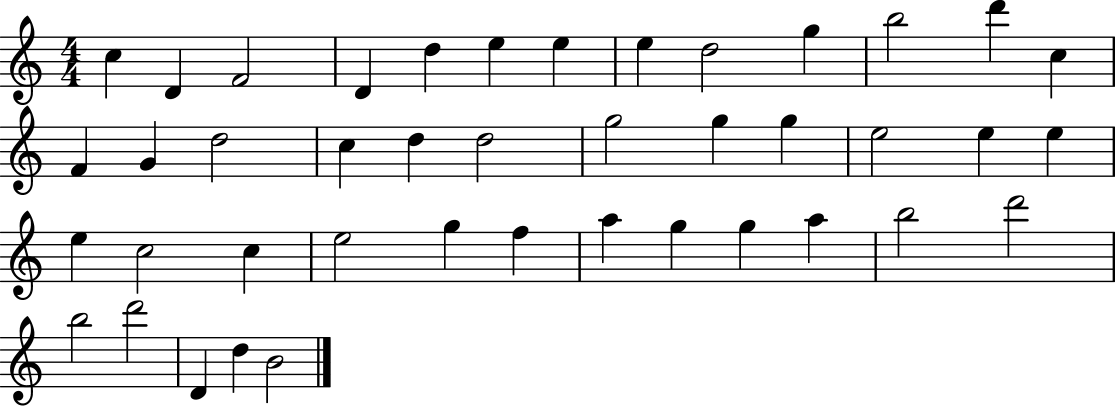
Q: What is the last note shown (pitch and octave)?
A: B4